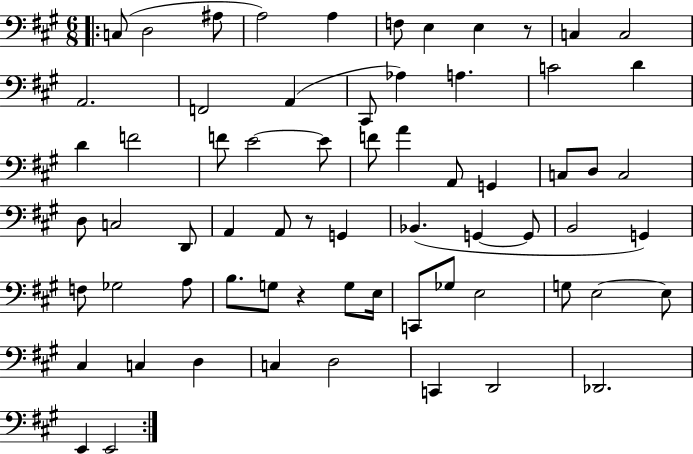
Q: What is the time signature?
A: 6/8